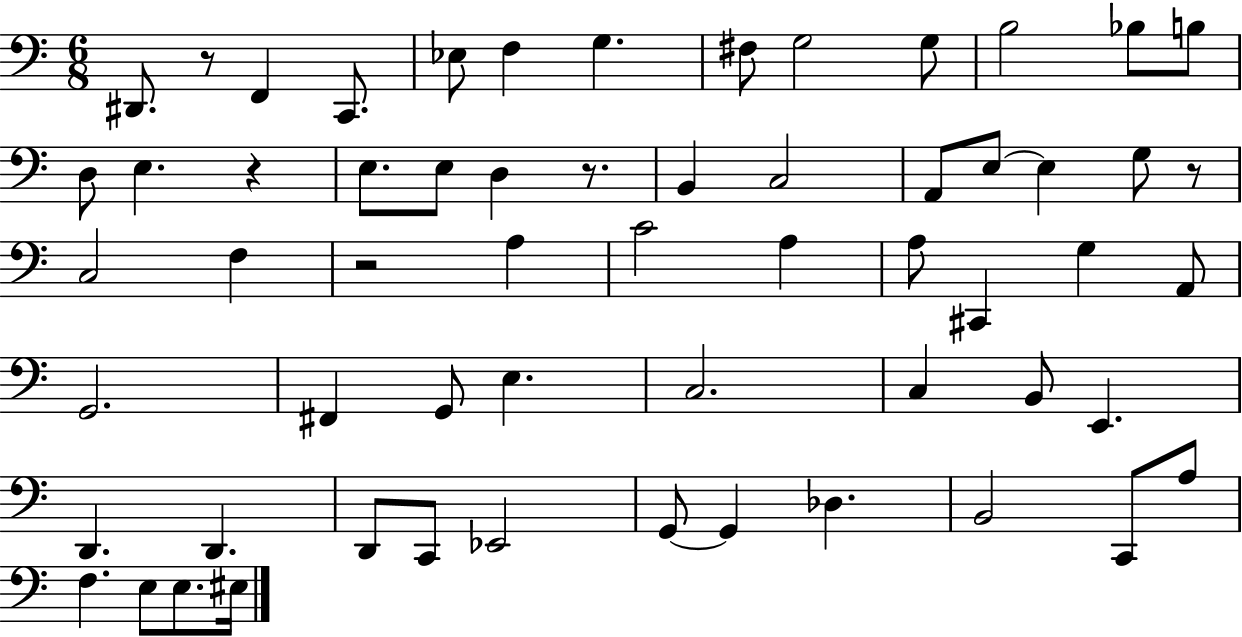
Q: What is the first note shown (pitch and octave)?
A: D#2